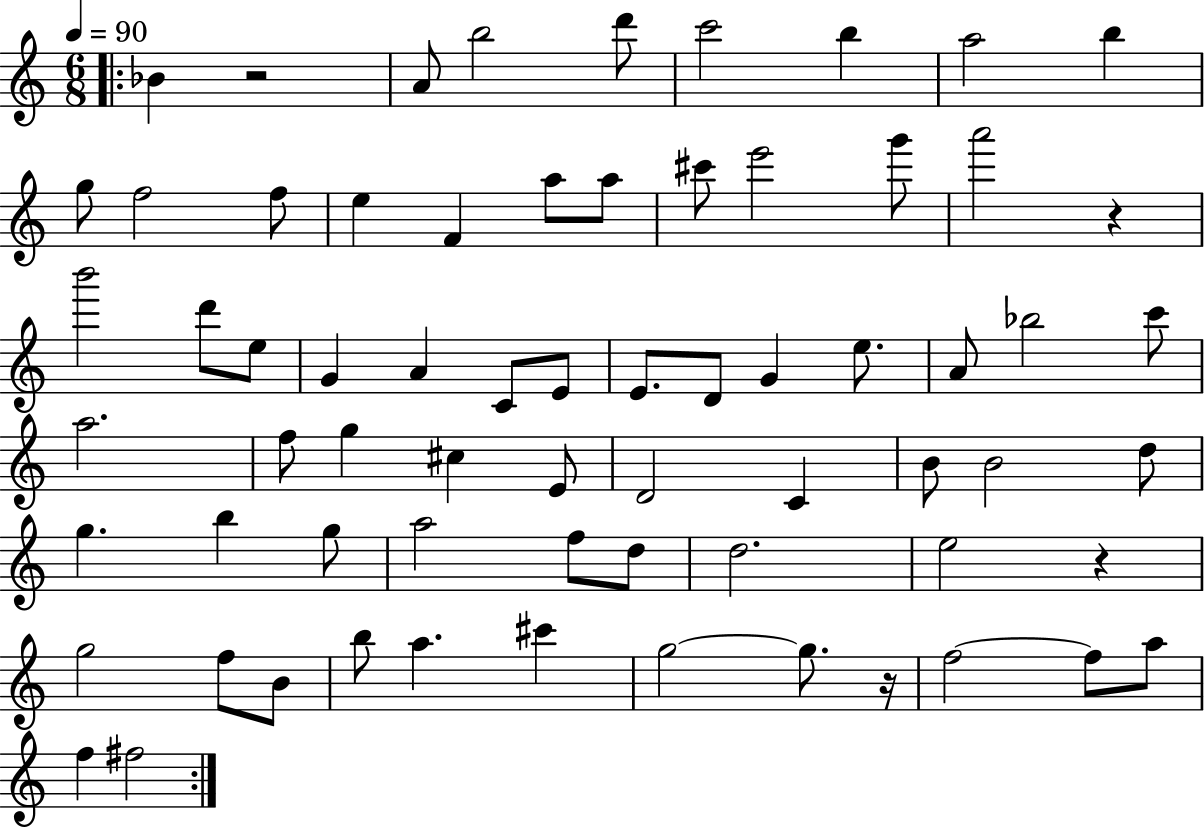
Bb4/q R/h A4/e B5/h D6/e C6/h B5/q A5/h B5/q G5/e F5/h F5/e E5/q F4/q A5/e A5/e C#6/e E6/h G6/e A6/h R/q B6/h D6/e E5/e G4/q A4/q C4/e E4/e E4/e. D4/e G4/q E5/e. A4/e Bb5/h C6/e A5/h. F5/e G5/q C#5/q E4/e D4/h C4/q B4/e B4/h D5/e G5/q. B5/q G5/e A5/h F5/e D5/e D5/h. E5/h R/q G5/h F5/e B4/e B5/e A5/q. C#6/q G5/h G5/e. R/s F5/h F5/e A5/e F5/q F#5/h